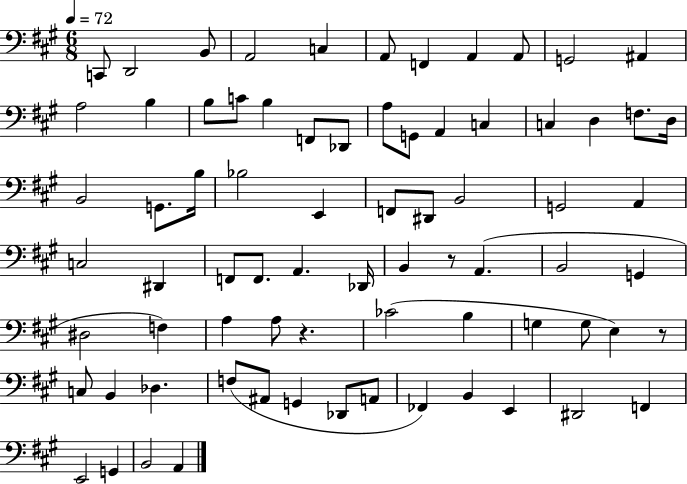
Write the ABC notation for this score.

X:1
T:
M:6/8
L:1/8
Q:1/4=72
K:A clef=bass
=C,, D,,4 B,, | A,,4 =C,2 | A,, =F,,2 A,,2 A,, | =G,,4 ^A,,2 |
A,4 B,2 | B, =C B,2 =F,, _D,, | A, =G,, A,,2 =C,2 | =C,2 D,2 =F,3/2 D,/2 |
B,,4 =G,,3/2 B,/2 | _B,4 E,,2 | =F,, ^D,, B,,4 | =G,,4 A,,2 |
=C,4 ^D,,2 | =F,, =F,,3/2 A,,3 _D,,/2 | B,,2 z (A,,3 | B,,4 =G,,2 |
^D,4 =F,2) | A,2 A, z3 | (_C4 B,2 | =G,2 =G, E,2) z |
=C, B,,2 _D,3 | (=F, ^A,, =G,,2 _D,, =A,, | _F,,2) B,,2 E,,2 | ^D,,4 =F,,2 |
E,,4 =G,,2 | B,,4 A,,2 |]